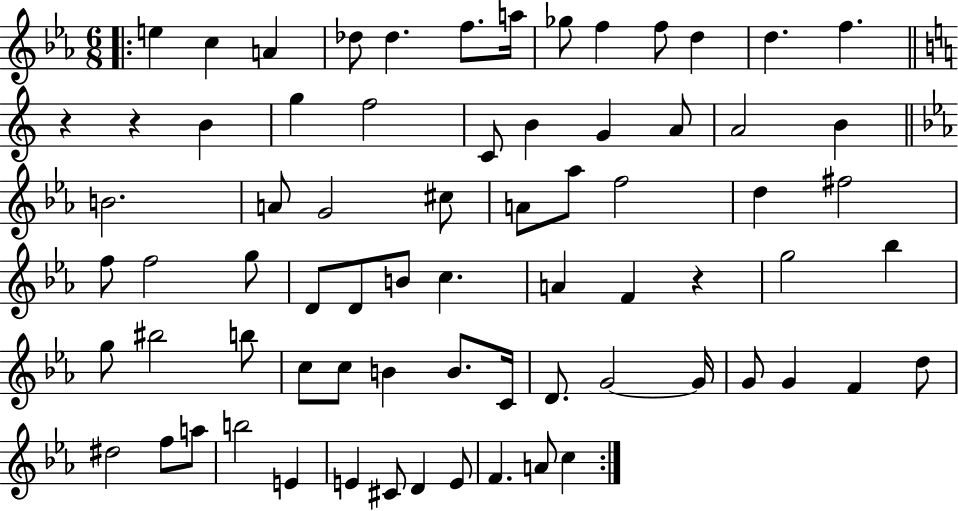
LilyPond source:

{
  \clef treble
  \numericTimeSignature
  \time 6/8
  \key ees \major
  \repeat volta 2 { \bar ".|:" e''4 c''4 a'4 | des''8 des''4. f''8. a''16 | ges''8 f''4 f''8 d''4 | d''4. f''4. | \break \bar "||" \break \key c \major r4 r4 b'4 | g''4 f''2 | c'8 b'4 g'4 a'8 | a'2 b'4 | \break \bar "||" \break \key ees \major b'2. | a'8 g'2 cis''8 | a'8 aes''8 f''2 | d''4 fis''2 | \break f''8 f''2 g''8 | d'8 d'8 b'8 c''4. | a'4 f'4 r4 | g''2 bes''4 | \break g''8 bis''2 b''8 | c''8 c''8 b'4 b'8. c'16 | d'8. g'2~ g'16 | g'8 g'4 f'4 d''8 | \break dis''2 f''8 a''8 | b''2 e'4 | e'4 cis'8 d'4 e'8 | f'4. a'8 c''4 | \break }
}